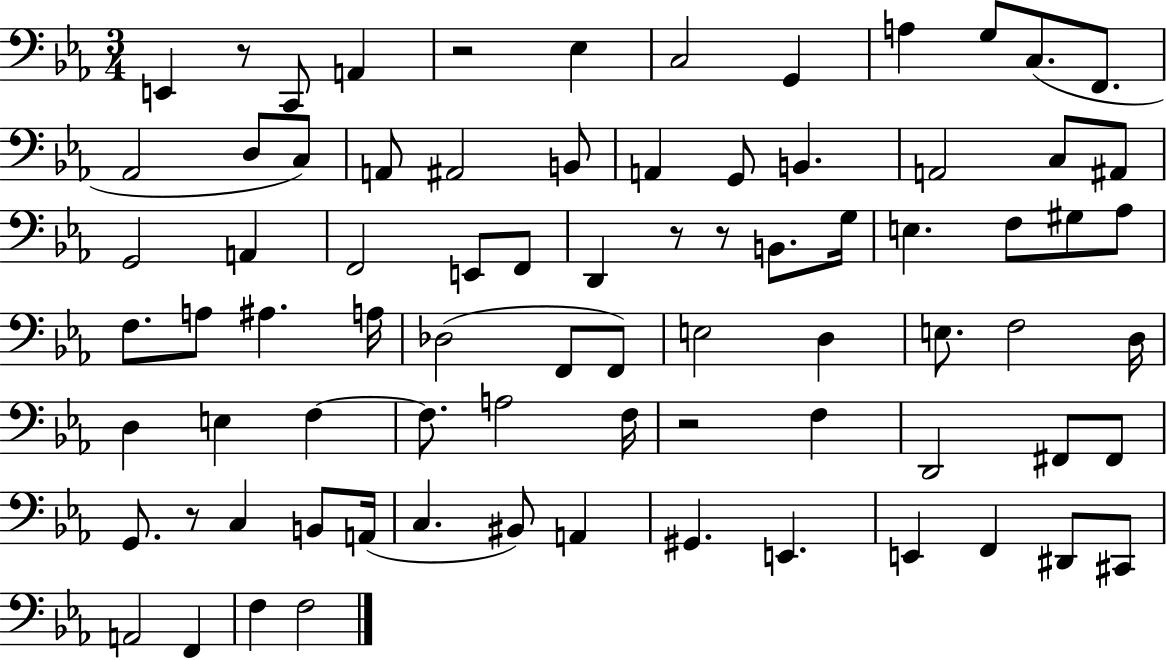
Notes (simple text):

E2/q R/e C2/e A2/q R/h Eb3/q C3/h G2/q A3/q G3/e C3/e. F2/e. Ab2/h D3/e C3/e A2/e A#2/h B2/e A2/q G2/e B2/q. A2/h C3/e A#2/e G2/h A2/q F2/h E2/e F2/e D2/q R/e R/e B2/e. G3/s E3/q. F3/e G#3/e Ab3/e F3/e. A3/e A#3/q. A3/s Db3/h F2/e F2/e E3/h D3/q E3/e. F3/h D3/s D3/q E3/q F3/q F3/e. A3/h F3/s R/h F3/q D2/h F#2/e F#2/e G2/e. R/e C3/q B2/e A2/s C3/q. B#2/e A2/q G#2/q. E2/q. E2/q F2/q D#2/e C#2/e A2/h F2/q F3/q F3/h